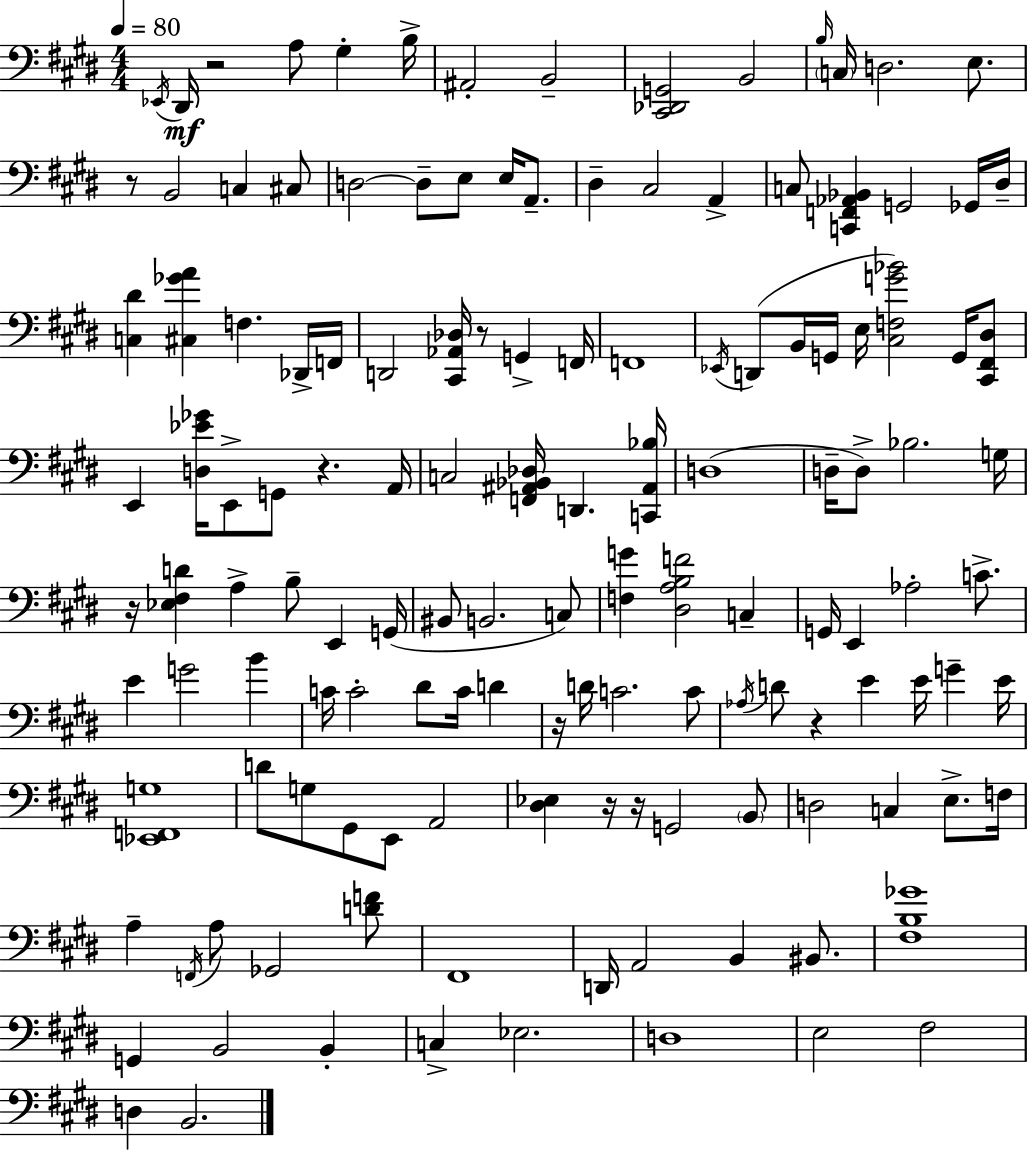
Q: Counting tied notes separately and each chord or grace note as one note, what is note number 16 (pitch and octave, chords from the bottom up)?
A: C#3